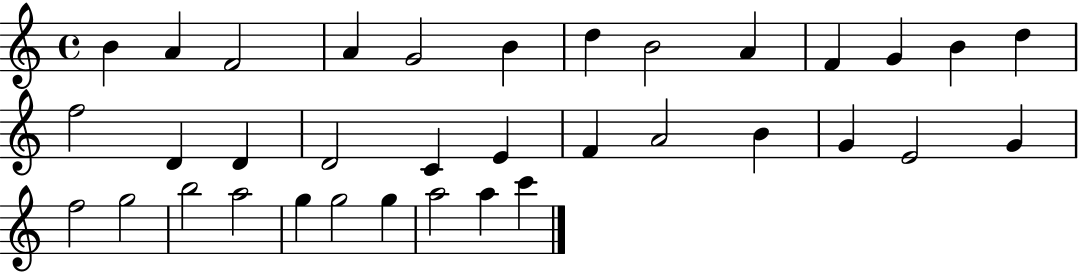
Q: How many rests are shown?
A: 0